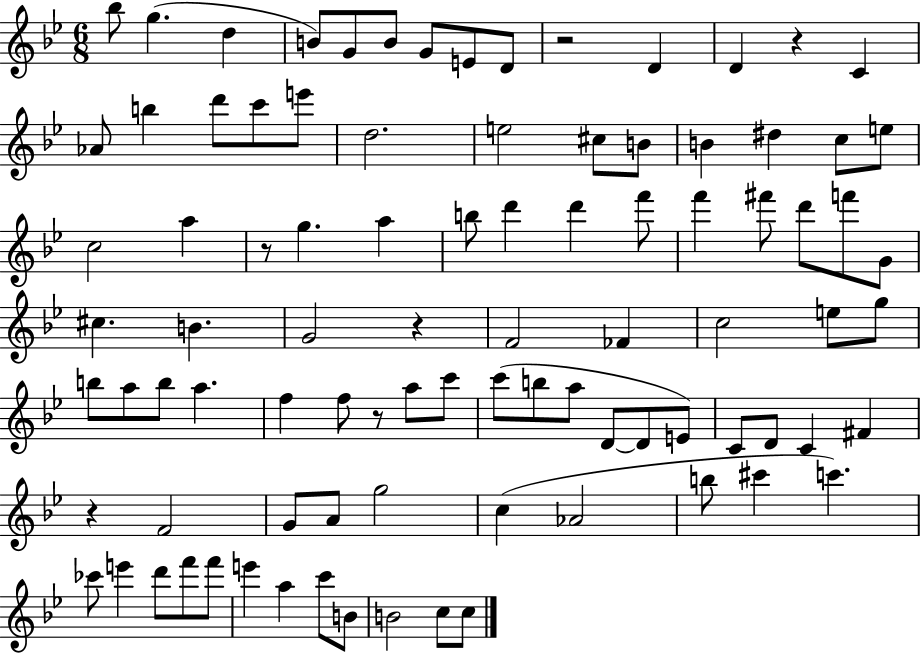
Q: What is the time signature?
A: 6/8